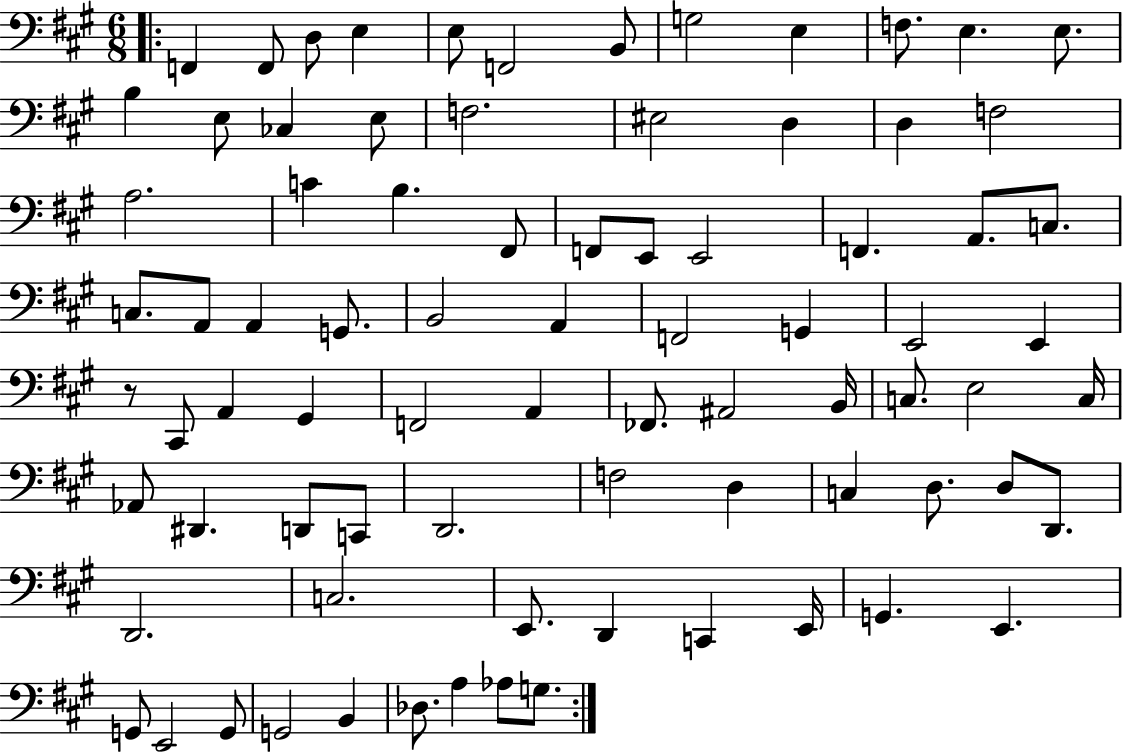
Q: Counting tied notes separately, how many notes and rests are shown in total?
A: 81